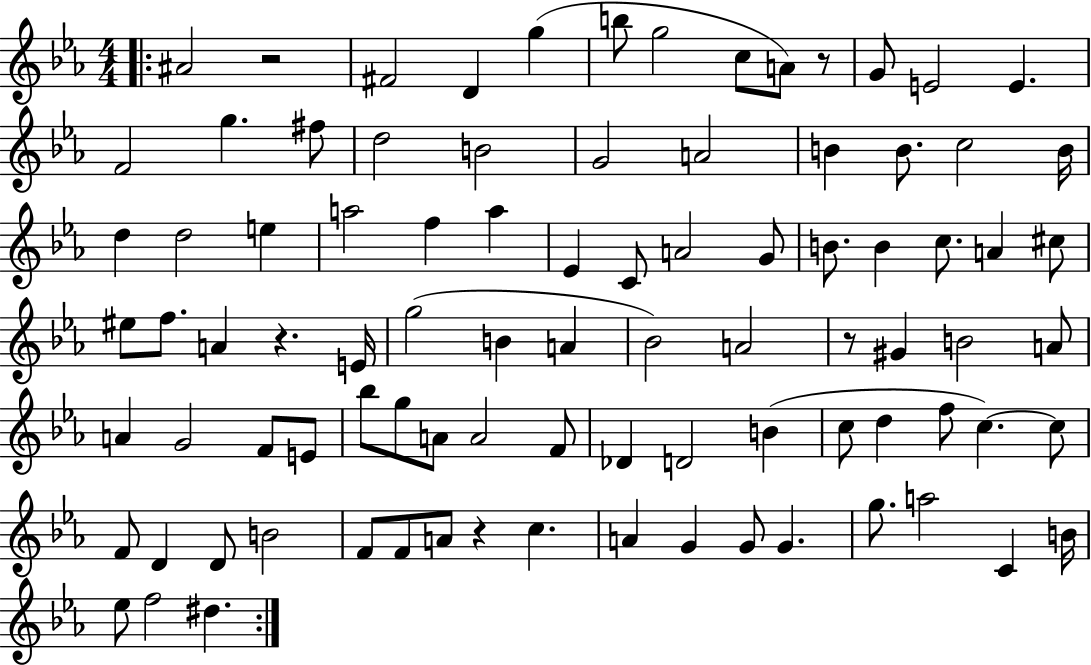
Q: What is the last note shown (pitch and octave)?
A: D#5